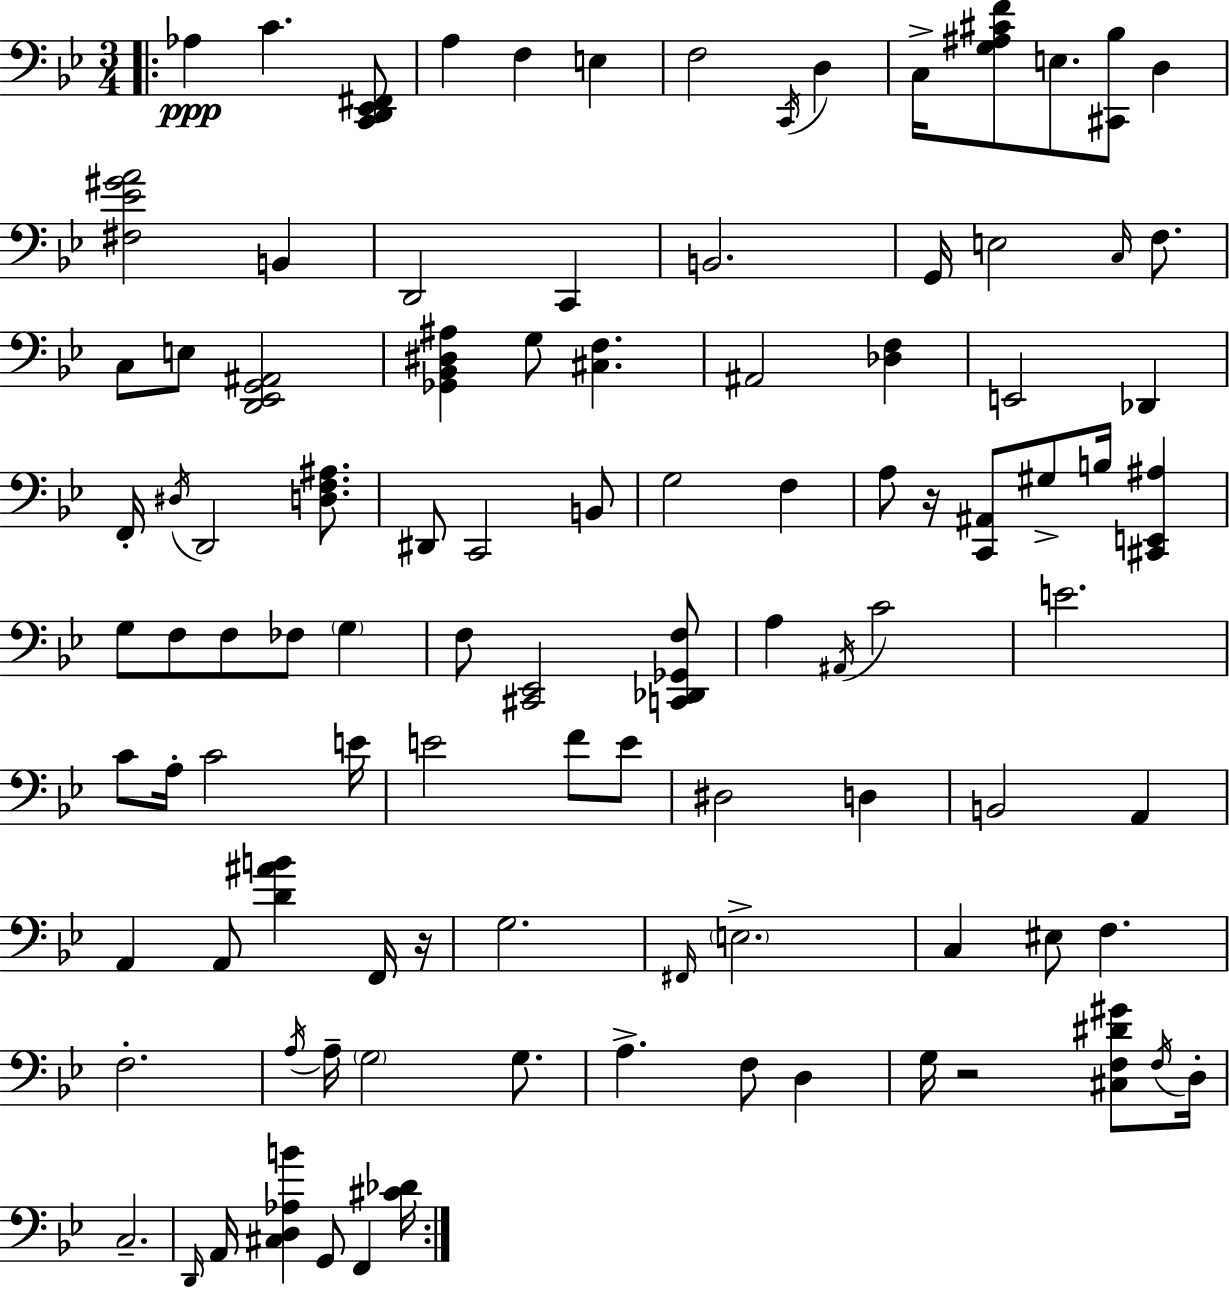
{
  \clef bass
  \numericTimeSignature
  \time 3/4
  \key g \minor
  \repeat volta 2 { \bar ".|:" aes4\ppp c'4. <c, d, ees, fis,>8 | a4 f4 e4 | f2 \acciaccatura { c,16 } d4 | c16-> <g ais cis' f'>8 e8. <cis, bes>8 d4 | \break <fis ees' gis' a'>2 b,4 | d,2 c,4 | b,2. | g,16 e2 \grace { c16 } f8. | \break c8 e8 <d, ees, g, ais,>2 | <ges, bes, dis ais>4 g8 <cis f>4. | ais,2 <des f>4 | e,2 des,4 | \break f,16-. \acciaccatura { dis16 } d,2 <d f ais>8. | dis,8 c,2 b,8 | g2 f4 | a8 r16 <c, ais,>8 gis8-> b16 <cis, e, ais>4 | \break g8 f8 f8 fes8 \parenthesize g4 | f8 <cis, ees,>2 <c, des, ges, f>8 | a4 \acciaccatura { ais,16 } c'2 | e'2. | \break c'8 a16-. c'2 e'16 | e'2 f'8 e'8 | dis2 d4 | b,2 a,4 | \break a,4 a,8 <d' ais' b'>4 f,16 r16 | g2. | \grace { fis,16 } \parenthesize e2.-> | c4 eis8 f4. | \break f2.-. | \acciaccatura { a16 } a16-- \parenthesize g2 g8. | a4.-> f8 d4 | g16 r2 <cis f dis' gis'>8 \acciaccatura { f16 } d16-. | \break c2.-- | \grace { d,16 } a,16 <cis d aes b'>4 g,8 f,4 <cis' des'>16 | }
}